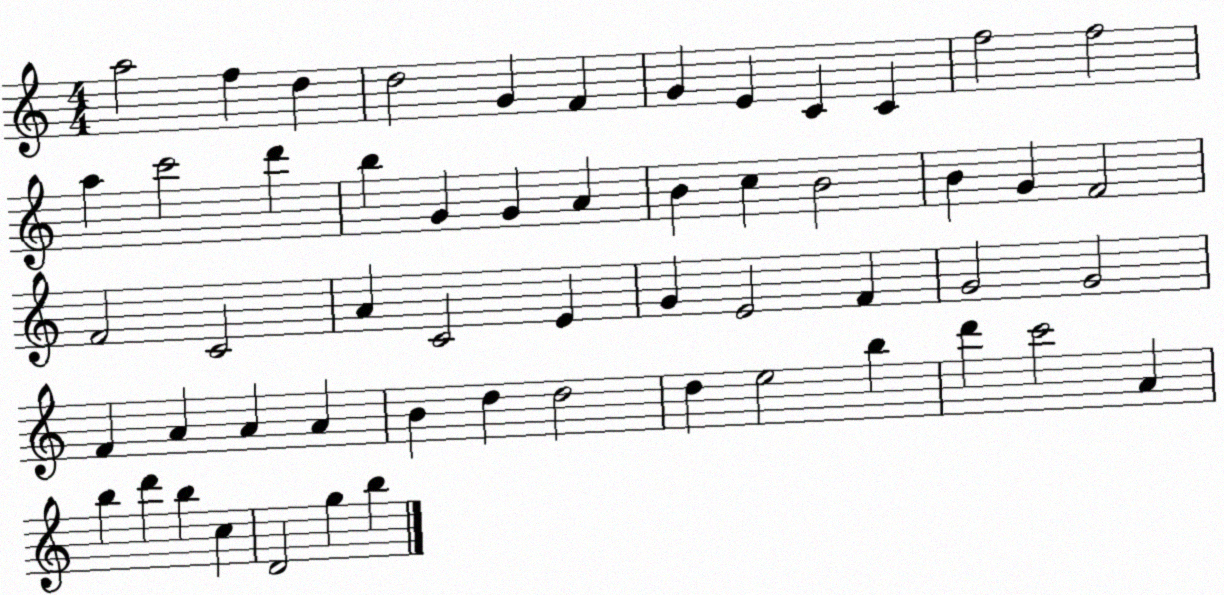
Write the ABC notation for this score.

X:1
T:
M:4/4
L:1/8
K:C
a4 f2 d2 | d4 G2 F2 | G2 E2 C2 C2 | f4 f4 |
a2 c'4 d'2 | b2 G2 G2 A2 | B2 c2 B4 | B2 G2 F4 |
F4 C4 | A2 C4 E2 | G2 E4 F2 | G4 G4 |
F2 A2 A2 A2 | B2 d2 d4 | d2 e4 b2 | d'2 c'4 A2 |
b2 d'2 b2 c2 | D4 g2 b2 |]